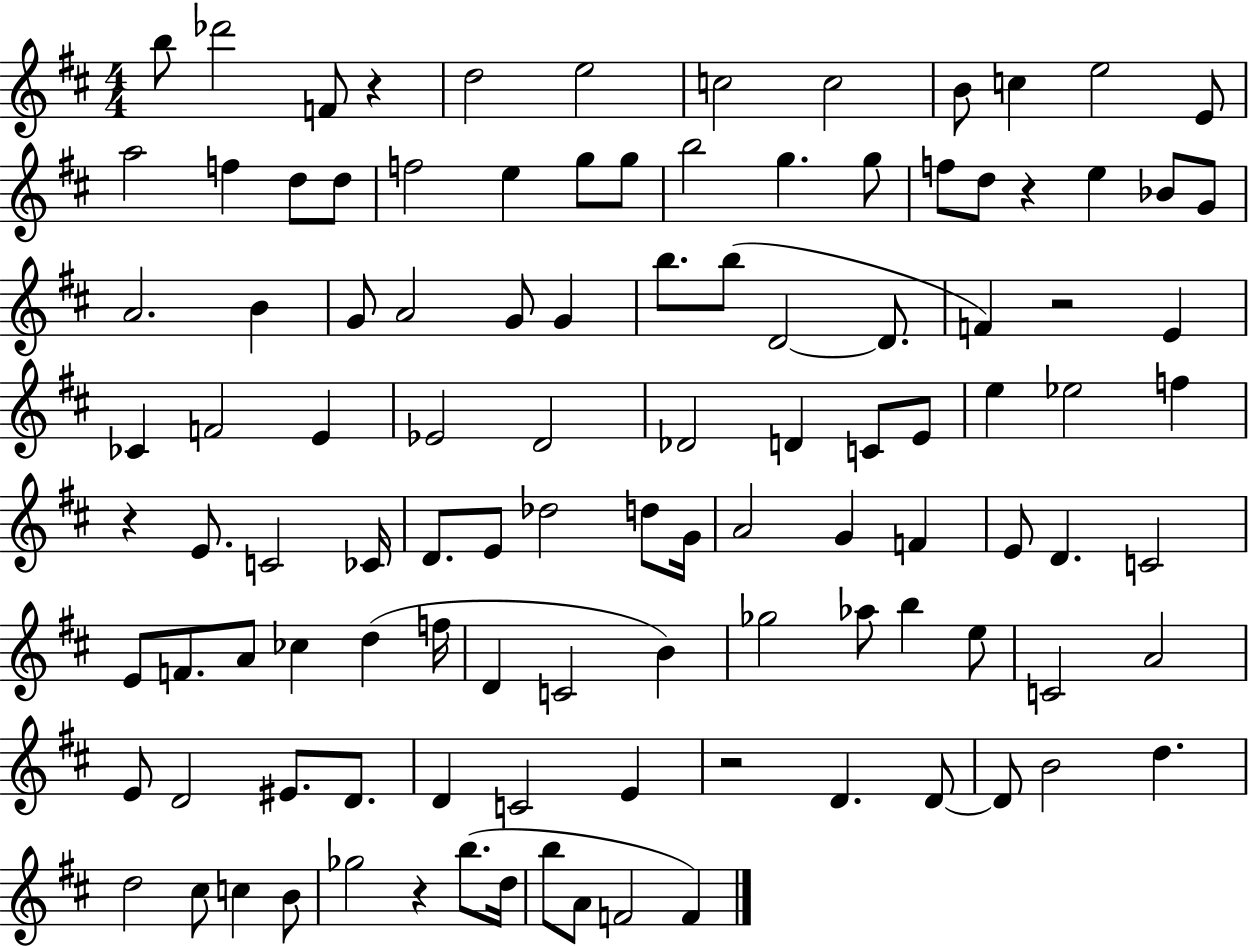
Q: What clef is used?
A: treble